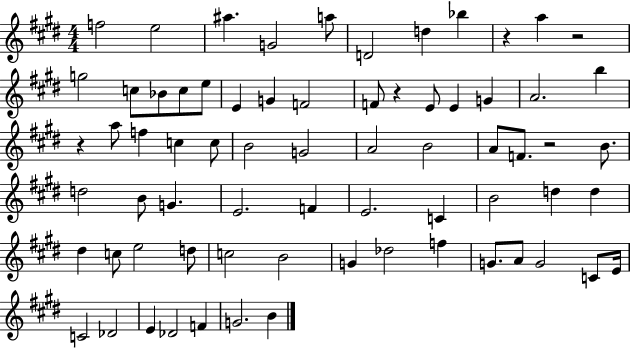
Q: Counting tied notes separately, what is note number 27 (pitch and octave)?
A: C5